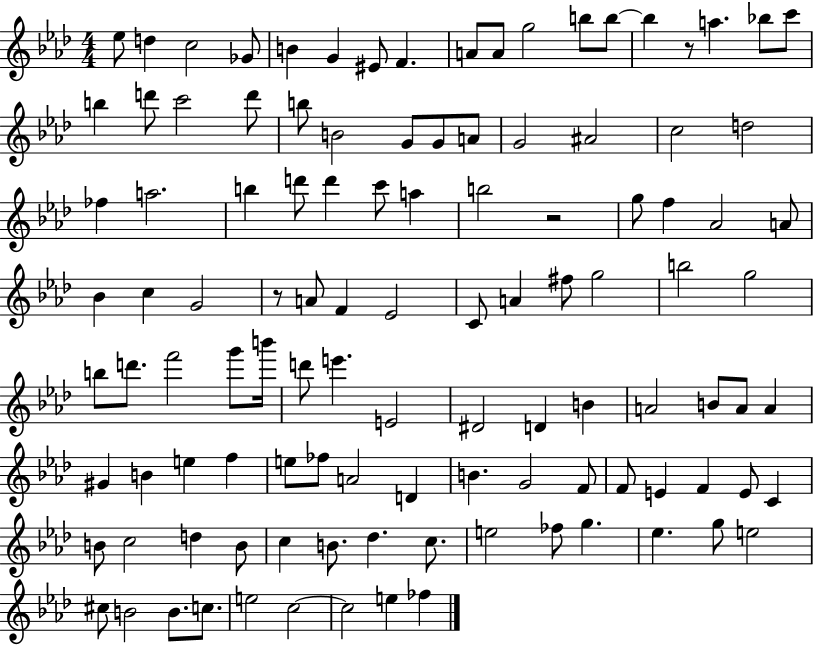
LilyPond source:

{
  \clef treble
  \numericTimeSignature
  \time 4/4
  \key aes \major
  ees''8 d''4 c''2 ges'8 | b'4 g'4 eis'8 f'4. | a'8 a'8 g''2 b''8 b''8~ | b''4 r8 a''4. bes''8 c'''8 | \break b''4 d'''8 c'''2 d'''8 | b''8 b'2 g'8 g'8 a'8 | g'2 ais'2 | c''2 d''2 | \break fes''4 a''2. | b''4 d'''8 d'''4 c'''8 a''4 | b''2 r2 | g''8 f''4 aes'2 a'8 | \break bes'4 c''4 g'2 | r8 a'8 f'4 ees'2 | c'8 a'4 fis''8 g''2 | b''2 g''2 | \break b''8 d'''8. f'''2 g'''8 b'''16 | d'''8 e'''4. e'2 | dis'2 d'4 b'4 | a'2 b'8 a'8 a'4 | \break gis'4 b'4 e''4 f''4 | e''8 fes''8 a'2 d'4 | b'4. g'2 f'8 | f'8 e'4 f'4 e'8 c'4 | \break b'8 c''2 d''4 b'8 | c''4 b'8. des''4. c''8. | e''2 fes''8 g''4. | ees''4. g''8 e''2 | \break cis''8 b'2 b'8. c''8. | e''2 c''2~ | c''2 e''4 fes''4 | \bar "|."
}